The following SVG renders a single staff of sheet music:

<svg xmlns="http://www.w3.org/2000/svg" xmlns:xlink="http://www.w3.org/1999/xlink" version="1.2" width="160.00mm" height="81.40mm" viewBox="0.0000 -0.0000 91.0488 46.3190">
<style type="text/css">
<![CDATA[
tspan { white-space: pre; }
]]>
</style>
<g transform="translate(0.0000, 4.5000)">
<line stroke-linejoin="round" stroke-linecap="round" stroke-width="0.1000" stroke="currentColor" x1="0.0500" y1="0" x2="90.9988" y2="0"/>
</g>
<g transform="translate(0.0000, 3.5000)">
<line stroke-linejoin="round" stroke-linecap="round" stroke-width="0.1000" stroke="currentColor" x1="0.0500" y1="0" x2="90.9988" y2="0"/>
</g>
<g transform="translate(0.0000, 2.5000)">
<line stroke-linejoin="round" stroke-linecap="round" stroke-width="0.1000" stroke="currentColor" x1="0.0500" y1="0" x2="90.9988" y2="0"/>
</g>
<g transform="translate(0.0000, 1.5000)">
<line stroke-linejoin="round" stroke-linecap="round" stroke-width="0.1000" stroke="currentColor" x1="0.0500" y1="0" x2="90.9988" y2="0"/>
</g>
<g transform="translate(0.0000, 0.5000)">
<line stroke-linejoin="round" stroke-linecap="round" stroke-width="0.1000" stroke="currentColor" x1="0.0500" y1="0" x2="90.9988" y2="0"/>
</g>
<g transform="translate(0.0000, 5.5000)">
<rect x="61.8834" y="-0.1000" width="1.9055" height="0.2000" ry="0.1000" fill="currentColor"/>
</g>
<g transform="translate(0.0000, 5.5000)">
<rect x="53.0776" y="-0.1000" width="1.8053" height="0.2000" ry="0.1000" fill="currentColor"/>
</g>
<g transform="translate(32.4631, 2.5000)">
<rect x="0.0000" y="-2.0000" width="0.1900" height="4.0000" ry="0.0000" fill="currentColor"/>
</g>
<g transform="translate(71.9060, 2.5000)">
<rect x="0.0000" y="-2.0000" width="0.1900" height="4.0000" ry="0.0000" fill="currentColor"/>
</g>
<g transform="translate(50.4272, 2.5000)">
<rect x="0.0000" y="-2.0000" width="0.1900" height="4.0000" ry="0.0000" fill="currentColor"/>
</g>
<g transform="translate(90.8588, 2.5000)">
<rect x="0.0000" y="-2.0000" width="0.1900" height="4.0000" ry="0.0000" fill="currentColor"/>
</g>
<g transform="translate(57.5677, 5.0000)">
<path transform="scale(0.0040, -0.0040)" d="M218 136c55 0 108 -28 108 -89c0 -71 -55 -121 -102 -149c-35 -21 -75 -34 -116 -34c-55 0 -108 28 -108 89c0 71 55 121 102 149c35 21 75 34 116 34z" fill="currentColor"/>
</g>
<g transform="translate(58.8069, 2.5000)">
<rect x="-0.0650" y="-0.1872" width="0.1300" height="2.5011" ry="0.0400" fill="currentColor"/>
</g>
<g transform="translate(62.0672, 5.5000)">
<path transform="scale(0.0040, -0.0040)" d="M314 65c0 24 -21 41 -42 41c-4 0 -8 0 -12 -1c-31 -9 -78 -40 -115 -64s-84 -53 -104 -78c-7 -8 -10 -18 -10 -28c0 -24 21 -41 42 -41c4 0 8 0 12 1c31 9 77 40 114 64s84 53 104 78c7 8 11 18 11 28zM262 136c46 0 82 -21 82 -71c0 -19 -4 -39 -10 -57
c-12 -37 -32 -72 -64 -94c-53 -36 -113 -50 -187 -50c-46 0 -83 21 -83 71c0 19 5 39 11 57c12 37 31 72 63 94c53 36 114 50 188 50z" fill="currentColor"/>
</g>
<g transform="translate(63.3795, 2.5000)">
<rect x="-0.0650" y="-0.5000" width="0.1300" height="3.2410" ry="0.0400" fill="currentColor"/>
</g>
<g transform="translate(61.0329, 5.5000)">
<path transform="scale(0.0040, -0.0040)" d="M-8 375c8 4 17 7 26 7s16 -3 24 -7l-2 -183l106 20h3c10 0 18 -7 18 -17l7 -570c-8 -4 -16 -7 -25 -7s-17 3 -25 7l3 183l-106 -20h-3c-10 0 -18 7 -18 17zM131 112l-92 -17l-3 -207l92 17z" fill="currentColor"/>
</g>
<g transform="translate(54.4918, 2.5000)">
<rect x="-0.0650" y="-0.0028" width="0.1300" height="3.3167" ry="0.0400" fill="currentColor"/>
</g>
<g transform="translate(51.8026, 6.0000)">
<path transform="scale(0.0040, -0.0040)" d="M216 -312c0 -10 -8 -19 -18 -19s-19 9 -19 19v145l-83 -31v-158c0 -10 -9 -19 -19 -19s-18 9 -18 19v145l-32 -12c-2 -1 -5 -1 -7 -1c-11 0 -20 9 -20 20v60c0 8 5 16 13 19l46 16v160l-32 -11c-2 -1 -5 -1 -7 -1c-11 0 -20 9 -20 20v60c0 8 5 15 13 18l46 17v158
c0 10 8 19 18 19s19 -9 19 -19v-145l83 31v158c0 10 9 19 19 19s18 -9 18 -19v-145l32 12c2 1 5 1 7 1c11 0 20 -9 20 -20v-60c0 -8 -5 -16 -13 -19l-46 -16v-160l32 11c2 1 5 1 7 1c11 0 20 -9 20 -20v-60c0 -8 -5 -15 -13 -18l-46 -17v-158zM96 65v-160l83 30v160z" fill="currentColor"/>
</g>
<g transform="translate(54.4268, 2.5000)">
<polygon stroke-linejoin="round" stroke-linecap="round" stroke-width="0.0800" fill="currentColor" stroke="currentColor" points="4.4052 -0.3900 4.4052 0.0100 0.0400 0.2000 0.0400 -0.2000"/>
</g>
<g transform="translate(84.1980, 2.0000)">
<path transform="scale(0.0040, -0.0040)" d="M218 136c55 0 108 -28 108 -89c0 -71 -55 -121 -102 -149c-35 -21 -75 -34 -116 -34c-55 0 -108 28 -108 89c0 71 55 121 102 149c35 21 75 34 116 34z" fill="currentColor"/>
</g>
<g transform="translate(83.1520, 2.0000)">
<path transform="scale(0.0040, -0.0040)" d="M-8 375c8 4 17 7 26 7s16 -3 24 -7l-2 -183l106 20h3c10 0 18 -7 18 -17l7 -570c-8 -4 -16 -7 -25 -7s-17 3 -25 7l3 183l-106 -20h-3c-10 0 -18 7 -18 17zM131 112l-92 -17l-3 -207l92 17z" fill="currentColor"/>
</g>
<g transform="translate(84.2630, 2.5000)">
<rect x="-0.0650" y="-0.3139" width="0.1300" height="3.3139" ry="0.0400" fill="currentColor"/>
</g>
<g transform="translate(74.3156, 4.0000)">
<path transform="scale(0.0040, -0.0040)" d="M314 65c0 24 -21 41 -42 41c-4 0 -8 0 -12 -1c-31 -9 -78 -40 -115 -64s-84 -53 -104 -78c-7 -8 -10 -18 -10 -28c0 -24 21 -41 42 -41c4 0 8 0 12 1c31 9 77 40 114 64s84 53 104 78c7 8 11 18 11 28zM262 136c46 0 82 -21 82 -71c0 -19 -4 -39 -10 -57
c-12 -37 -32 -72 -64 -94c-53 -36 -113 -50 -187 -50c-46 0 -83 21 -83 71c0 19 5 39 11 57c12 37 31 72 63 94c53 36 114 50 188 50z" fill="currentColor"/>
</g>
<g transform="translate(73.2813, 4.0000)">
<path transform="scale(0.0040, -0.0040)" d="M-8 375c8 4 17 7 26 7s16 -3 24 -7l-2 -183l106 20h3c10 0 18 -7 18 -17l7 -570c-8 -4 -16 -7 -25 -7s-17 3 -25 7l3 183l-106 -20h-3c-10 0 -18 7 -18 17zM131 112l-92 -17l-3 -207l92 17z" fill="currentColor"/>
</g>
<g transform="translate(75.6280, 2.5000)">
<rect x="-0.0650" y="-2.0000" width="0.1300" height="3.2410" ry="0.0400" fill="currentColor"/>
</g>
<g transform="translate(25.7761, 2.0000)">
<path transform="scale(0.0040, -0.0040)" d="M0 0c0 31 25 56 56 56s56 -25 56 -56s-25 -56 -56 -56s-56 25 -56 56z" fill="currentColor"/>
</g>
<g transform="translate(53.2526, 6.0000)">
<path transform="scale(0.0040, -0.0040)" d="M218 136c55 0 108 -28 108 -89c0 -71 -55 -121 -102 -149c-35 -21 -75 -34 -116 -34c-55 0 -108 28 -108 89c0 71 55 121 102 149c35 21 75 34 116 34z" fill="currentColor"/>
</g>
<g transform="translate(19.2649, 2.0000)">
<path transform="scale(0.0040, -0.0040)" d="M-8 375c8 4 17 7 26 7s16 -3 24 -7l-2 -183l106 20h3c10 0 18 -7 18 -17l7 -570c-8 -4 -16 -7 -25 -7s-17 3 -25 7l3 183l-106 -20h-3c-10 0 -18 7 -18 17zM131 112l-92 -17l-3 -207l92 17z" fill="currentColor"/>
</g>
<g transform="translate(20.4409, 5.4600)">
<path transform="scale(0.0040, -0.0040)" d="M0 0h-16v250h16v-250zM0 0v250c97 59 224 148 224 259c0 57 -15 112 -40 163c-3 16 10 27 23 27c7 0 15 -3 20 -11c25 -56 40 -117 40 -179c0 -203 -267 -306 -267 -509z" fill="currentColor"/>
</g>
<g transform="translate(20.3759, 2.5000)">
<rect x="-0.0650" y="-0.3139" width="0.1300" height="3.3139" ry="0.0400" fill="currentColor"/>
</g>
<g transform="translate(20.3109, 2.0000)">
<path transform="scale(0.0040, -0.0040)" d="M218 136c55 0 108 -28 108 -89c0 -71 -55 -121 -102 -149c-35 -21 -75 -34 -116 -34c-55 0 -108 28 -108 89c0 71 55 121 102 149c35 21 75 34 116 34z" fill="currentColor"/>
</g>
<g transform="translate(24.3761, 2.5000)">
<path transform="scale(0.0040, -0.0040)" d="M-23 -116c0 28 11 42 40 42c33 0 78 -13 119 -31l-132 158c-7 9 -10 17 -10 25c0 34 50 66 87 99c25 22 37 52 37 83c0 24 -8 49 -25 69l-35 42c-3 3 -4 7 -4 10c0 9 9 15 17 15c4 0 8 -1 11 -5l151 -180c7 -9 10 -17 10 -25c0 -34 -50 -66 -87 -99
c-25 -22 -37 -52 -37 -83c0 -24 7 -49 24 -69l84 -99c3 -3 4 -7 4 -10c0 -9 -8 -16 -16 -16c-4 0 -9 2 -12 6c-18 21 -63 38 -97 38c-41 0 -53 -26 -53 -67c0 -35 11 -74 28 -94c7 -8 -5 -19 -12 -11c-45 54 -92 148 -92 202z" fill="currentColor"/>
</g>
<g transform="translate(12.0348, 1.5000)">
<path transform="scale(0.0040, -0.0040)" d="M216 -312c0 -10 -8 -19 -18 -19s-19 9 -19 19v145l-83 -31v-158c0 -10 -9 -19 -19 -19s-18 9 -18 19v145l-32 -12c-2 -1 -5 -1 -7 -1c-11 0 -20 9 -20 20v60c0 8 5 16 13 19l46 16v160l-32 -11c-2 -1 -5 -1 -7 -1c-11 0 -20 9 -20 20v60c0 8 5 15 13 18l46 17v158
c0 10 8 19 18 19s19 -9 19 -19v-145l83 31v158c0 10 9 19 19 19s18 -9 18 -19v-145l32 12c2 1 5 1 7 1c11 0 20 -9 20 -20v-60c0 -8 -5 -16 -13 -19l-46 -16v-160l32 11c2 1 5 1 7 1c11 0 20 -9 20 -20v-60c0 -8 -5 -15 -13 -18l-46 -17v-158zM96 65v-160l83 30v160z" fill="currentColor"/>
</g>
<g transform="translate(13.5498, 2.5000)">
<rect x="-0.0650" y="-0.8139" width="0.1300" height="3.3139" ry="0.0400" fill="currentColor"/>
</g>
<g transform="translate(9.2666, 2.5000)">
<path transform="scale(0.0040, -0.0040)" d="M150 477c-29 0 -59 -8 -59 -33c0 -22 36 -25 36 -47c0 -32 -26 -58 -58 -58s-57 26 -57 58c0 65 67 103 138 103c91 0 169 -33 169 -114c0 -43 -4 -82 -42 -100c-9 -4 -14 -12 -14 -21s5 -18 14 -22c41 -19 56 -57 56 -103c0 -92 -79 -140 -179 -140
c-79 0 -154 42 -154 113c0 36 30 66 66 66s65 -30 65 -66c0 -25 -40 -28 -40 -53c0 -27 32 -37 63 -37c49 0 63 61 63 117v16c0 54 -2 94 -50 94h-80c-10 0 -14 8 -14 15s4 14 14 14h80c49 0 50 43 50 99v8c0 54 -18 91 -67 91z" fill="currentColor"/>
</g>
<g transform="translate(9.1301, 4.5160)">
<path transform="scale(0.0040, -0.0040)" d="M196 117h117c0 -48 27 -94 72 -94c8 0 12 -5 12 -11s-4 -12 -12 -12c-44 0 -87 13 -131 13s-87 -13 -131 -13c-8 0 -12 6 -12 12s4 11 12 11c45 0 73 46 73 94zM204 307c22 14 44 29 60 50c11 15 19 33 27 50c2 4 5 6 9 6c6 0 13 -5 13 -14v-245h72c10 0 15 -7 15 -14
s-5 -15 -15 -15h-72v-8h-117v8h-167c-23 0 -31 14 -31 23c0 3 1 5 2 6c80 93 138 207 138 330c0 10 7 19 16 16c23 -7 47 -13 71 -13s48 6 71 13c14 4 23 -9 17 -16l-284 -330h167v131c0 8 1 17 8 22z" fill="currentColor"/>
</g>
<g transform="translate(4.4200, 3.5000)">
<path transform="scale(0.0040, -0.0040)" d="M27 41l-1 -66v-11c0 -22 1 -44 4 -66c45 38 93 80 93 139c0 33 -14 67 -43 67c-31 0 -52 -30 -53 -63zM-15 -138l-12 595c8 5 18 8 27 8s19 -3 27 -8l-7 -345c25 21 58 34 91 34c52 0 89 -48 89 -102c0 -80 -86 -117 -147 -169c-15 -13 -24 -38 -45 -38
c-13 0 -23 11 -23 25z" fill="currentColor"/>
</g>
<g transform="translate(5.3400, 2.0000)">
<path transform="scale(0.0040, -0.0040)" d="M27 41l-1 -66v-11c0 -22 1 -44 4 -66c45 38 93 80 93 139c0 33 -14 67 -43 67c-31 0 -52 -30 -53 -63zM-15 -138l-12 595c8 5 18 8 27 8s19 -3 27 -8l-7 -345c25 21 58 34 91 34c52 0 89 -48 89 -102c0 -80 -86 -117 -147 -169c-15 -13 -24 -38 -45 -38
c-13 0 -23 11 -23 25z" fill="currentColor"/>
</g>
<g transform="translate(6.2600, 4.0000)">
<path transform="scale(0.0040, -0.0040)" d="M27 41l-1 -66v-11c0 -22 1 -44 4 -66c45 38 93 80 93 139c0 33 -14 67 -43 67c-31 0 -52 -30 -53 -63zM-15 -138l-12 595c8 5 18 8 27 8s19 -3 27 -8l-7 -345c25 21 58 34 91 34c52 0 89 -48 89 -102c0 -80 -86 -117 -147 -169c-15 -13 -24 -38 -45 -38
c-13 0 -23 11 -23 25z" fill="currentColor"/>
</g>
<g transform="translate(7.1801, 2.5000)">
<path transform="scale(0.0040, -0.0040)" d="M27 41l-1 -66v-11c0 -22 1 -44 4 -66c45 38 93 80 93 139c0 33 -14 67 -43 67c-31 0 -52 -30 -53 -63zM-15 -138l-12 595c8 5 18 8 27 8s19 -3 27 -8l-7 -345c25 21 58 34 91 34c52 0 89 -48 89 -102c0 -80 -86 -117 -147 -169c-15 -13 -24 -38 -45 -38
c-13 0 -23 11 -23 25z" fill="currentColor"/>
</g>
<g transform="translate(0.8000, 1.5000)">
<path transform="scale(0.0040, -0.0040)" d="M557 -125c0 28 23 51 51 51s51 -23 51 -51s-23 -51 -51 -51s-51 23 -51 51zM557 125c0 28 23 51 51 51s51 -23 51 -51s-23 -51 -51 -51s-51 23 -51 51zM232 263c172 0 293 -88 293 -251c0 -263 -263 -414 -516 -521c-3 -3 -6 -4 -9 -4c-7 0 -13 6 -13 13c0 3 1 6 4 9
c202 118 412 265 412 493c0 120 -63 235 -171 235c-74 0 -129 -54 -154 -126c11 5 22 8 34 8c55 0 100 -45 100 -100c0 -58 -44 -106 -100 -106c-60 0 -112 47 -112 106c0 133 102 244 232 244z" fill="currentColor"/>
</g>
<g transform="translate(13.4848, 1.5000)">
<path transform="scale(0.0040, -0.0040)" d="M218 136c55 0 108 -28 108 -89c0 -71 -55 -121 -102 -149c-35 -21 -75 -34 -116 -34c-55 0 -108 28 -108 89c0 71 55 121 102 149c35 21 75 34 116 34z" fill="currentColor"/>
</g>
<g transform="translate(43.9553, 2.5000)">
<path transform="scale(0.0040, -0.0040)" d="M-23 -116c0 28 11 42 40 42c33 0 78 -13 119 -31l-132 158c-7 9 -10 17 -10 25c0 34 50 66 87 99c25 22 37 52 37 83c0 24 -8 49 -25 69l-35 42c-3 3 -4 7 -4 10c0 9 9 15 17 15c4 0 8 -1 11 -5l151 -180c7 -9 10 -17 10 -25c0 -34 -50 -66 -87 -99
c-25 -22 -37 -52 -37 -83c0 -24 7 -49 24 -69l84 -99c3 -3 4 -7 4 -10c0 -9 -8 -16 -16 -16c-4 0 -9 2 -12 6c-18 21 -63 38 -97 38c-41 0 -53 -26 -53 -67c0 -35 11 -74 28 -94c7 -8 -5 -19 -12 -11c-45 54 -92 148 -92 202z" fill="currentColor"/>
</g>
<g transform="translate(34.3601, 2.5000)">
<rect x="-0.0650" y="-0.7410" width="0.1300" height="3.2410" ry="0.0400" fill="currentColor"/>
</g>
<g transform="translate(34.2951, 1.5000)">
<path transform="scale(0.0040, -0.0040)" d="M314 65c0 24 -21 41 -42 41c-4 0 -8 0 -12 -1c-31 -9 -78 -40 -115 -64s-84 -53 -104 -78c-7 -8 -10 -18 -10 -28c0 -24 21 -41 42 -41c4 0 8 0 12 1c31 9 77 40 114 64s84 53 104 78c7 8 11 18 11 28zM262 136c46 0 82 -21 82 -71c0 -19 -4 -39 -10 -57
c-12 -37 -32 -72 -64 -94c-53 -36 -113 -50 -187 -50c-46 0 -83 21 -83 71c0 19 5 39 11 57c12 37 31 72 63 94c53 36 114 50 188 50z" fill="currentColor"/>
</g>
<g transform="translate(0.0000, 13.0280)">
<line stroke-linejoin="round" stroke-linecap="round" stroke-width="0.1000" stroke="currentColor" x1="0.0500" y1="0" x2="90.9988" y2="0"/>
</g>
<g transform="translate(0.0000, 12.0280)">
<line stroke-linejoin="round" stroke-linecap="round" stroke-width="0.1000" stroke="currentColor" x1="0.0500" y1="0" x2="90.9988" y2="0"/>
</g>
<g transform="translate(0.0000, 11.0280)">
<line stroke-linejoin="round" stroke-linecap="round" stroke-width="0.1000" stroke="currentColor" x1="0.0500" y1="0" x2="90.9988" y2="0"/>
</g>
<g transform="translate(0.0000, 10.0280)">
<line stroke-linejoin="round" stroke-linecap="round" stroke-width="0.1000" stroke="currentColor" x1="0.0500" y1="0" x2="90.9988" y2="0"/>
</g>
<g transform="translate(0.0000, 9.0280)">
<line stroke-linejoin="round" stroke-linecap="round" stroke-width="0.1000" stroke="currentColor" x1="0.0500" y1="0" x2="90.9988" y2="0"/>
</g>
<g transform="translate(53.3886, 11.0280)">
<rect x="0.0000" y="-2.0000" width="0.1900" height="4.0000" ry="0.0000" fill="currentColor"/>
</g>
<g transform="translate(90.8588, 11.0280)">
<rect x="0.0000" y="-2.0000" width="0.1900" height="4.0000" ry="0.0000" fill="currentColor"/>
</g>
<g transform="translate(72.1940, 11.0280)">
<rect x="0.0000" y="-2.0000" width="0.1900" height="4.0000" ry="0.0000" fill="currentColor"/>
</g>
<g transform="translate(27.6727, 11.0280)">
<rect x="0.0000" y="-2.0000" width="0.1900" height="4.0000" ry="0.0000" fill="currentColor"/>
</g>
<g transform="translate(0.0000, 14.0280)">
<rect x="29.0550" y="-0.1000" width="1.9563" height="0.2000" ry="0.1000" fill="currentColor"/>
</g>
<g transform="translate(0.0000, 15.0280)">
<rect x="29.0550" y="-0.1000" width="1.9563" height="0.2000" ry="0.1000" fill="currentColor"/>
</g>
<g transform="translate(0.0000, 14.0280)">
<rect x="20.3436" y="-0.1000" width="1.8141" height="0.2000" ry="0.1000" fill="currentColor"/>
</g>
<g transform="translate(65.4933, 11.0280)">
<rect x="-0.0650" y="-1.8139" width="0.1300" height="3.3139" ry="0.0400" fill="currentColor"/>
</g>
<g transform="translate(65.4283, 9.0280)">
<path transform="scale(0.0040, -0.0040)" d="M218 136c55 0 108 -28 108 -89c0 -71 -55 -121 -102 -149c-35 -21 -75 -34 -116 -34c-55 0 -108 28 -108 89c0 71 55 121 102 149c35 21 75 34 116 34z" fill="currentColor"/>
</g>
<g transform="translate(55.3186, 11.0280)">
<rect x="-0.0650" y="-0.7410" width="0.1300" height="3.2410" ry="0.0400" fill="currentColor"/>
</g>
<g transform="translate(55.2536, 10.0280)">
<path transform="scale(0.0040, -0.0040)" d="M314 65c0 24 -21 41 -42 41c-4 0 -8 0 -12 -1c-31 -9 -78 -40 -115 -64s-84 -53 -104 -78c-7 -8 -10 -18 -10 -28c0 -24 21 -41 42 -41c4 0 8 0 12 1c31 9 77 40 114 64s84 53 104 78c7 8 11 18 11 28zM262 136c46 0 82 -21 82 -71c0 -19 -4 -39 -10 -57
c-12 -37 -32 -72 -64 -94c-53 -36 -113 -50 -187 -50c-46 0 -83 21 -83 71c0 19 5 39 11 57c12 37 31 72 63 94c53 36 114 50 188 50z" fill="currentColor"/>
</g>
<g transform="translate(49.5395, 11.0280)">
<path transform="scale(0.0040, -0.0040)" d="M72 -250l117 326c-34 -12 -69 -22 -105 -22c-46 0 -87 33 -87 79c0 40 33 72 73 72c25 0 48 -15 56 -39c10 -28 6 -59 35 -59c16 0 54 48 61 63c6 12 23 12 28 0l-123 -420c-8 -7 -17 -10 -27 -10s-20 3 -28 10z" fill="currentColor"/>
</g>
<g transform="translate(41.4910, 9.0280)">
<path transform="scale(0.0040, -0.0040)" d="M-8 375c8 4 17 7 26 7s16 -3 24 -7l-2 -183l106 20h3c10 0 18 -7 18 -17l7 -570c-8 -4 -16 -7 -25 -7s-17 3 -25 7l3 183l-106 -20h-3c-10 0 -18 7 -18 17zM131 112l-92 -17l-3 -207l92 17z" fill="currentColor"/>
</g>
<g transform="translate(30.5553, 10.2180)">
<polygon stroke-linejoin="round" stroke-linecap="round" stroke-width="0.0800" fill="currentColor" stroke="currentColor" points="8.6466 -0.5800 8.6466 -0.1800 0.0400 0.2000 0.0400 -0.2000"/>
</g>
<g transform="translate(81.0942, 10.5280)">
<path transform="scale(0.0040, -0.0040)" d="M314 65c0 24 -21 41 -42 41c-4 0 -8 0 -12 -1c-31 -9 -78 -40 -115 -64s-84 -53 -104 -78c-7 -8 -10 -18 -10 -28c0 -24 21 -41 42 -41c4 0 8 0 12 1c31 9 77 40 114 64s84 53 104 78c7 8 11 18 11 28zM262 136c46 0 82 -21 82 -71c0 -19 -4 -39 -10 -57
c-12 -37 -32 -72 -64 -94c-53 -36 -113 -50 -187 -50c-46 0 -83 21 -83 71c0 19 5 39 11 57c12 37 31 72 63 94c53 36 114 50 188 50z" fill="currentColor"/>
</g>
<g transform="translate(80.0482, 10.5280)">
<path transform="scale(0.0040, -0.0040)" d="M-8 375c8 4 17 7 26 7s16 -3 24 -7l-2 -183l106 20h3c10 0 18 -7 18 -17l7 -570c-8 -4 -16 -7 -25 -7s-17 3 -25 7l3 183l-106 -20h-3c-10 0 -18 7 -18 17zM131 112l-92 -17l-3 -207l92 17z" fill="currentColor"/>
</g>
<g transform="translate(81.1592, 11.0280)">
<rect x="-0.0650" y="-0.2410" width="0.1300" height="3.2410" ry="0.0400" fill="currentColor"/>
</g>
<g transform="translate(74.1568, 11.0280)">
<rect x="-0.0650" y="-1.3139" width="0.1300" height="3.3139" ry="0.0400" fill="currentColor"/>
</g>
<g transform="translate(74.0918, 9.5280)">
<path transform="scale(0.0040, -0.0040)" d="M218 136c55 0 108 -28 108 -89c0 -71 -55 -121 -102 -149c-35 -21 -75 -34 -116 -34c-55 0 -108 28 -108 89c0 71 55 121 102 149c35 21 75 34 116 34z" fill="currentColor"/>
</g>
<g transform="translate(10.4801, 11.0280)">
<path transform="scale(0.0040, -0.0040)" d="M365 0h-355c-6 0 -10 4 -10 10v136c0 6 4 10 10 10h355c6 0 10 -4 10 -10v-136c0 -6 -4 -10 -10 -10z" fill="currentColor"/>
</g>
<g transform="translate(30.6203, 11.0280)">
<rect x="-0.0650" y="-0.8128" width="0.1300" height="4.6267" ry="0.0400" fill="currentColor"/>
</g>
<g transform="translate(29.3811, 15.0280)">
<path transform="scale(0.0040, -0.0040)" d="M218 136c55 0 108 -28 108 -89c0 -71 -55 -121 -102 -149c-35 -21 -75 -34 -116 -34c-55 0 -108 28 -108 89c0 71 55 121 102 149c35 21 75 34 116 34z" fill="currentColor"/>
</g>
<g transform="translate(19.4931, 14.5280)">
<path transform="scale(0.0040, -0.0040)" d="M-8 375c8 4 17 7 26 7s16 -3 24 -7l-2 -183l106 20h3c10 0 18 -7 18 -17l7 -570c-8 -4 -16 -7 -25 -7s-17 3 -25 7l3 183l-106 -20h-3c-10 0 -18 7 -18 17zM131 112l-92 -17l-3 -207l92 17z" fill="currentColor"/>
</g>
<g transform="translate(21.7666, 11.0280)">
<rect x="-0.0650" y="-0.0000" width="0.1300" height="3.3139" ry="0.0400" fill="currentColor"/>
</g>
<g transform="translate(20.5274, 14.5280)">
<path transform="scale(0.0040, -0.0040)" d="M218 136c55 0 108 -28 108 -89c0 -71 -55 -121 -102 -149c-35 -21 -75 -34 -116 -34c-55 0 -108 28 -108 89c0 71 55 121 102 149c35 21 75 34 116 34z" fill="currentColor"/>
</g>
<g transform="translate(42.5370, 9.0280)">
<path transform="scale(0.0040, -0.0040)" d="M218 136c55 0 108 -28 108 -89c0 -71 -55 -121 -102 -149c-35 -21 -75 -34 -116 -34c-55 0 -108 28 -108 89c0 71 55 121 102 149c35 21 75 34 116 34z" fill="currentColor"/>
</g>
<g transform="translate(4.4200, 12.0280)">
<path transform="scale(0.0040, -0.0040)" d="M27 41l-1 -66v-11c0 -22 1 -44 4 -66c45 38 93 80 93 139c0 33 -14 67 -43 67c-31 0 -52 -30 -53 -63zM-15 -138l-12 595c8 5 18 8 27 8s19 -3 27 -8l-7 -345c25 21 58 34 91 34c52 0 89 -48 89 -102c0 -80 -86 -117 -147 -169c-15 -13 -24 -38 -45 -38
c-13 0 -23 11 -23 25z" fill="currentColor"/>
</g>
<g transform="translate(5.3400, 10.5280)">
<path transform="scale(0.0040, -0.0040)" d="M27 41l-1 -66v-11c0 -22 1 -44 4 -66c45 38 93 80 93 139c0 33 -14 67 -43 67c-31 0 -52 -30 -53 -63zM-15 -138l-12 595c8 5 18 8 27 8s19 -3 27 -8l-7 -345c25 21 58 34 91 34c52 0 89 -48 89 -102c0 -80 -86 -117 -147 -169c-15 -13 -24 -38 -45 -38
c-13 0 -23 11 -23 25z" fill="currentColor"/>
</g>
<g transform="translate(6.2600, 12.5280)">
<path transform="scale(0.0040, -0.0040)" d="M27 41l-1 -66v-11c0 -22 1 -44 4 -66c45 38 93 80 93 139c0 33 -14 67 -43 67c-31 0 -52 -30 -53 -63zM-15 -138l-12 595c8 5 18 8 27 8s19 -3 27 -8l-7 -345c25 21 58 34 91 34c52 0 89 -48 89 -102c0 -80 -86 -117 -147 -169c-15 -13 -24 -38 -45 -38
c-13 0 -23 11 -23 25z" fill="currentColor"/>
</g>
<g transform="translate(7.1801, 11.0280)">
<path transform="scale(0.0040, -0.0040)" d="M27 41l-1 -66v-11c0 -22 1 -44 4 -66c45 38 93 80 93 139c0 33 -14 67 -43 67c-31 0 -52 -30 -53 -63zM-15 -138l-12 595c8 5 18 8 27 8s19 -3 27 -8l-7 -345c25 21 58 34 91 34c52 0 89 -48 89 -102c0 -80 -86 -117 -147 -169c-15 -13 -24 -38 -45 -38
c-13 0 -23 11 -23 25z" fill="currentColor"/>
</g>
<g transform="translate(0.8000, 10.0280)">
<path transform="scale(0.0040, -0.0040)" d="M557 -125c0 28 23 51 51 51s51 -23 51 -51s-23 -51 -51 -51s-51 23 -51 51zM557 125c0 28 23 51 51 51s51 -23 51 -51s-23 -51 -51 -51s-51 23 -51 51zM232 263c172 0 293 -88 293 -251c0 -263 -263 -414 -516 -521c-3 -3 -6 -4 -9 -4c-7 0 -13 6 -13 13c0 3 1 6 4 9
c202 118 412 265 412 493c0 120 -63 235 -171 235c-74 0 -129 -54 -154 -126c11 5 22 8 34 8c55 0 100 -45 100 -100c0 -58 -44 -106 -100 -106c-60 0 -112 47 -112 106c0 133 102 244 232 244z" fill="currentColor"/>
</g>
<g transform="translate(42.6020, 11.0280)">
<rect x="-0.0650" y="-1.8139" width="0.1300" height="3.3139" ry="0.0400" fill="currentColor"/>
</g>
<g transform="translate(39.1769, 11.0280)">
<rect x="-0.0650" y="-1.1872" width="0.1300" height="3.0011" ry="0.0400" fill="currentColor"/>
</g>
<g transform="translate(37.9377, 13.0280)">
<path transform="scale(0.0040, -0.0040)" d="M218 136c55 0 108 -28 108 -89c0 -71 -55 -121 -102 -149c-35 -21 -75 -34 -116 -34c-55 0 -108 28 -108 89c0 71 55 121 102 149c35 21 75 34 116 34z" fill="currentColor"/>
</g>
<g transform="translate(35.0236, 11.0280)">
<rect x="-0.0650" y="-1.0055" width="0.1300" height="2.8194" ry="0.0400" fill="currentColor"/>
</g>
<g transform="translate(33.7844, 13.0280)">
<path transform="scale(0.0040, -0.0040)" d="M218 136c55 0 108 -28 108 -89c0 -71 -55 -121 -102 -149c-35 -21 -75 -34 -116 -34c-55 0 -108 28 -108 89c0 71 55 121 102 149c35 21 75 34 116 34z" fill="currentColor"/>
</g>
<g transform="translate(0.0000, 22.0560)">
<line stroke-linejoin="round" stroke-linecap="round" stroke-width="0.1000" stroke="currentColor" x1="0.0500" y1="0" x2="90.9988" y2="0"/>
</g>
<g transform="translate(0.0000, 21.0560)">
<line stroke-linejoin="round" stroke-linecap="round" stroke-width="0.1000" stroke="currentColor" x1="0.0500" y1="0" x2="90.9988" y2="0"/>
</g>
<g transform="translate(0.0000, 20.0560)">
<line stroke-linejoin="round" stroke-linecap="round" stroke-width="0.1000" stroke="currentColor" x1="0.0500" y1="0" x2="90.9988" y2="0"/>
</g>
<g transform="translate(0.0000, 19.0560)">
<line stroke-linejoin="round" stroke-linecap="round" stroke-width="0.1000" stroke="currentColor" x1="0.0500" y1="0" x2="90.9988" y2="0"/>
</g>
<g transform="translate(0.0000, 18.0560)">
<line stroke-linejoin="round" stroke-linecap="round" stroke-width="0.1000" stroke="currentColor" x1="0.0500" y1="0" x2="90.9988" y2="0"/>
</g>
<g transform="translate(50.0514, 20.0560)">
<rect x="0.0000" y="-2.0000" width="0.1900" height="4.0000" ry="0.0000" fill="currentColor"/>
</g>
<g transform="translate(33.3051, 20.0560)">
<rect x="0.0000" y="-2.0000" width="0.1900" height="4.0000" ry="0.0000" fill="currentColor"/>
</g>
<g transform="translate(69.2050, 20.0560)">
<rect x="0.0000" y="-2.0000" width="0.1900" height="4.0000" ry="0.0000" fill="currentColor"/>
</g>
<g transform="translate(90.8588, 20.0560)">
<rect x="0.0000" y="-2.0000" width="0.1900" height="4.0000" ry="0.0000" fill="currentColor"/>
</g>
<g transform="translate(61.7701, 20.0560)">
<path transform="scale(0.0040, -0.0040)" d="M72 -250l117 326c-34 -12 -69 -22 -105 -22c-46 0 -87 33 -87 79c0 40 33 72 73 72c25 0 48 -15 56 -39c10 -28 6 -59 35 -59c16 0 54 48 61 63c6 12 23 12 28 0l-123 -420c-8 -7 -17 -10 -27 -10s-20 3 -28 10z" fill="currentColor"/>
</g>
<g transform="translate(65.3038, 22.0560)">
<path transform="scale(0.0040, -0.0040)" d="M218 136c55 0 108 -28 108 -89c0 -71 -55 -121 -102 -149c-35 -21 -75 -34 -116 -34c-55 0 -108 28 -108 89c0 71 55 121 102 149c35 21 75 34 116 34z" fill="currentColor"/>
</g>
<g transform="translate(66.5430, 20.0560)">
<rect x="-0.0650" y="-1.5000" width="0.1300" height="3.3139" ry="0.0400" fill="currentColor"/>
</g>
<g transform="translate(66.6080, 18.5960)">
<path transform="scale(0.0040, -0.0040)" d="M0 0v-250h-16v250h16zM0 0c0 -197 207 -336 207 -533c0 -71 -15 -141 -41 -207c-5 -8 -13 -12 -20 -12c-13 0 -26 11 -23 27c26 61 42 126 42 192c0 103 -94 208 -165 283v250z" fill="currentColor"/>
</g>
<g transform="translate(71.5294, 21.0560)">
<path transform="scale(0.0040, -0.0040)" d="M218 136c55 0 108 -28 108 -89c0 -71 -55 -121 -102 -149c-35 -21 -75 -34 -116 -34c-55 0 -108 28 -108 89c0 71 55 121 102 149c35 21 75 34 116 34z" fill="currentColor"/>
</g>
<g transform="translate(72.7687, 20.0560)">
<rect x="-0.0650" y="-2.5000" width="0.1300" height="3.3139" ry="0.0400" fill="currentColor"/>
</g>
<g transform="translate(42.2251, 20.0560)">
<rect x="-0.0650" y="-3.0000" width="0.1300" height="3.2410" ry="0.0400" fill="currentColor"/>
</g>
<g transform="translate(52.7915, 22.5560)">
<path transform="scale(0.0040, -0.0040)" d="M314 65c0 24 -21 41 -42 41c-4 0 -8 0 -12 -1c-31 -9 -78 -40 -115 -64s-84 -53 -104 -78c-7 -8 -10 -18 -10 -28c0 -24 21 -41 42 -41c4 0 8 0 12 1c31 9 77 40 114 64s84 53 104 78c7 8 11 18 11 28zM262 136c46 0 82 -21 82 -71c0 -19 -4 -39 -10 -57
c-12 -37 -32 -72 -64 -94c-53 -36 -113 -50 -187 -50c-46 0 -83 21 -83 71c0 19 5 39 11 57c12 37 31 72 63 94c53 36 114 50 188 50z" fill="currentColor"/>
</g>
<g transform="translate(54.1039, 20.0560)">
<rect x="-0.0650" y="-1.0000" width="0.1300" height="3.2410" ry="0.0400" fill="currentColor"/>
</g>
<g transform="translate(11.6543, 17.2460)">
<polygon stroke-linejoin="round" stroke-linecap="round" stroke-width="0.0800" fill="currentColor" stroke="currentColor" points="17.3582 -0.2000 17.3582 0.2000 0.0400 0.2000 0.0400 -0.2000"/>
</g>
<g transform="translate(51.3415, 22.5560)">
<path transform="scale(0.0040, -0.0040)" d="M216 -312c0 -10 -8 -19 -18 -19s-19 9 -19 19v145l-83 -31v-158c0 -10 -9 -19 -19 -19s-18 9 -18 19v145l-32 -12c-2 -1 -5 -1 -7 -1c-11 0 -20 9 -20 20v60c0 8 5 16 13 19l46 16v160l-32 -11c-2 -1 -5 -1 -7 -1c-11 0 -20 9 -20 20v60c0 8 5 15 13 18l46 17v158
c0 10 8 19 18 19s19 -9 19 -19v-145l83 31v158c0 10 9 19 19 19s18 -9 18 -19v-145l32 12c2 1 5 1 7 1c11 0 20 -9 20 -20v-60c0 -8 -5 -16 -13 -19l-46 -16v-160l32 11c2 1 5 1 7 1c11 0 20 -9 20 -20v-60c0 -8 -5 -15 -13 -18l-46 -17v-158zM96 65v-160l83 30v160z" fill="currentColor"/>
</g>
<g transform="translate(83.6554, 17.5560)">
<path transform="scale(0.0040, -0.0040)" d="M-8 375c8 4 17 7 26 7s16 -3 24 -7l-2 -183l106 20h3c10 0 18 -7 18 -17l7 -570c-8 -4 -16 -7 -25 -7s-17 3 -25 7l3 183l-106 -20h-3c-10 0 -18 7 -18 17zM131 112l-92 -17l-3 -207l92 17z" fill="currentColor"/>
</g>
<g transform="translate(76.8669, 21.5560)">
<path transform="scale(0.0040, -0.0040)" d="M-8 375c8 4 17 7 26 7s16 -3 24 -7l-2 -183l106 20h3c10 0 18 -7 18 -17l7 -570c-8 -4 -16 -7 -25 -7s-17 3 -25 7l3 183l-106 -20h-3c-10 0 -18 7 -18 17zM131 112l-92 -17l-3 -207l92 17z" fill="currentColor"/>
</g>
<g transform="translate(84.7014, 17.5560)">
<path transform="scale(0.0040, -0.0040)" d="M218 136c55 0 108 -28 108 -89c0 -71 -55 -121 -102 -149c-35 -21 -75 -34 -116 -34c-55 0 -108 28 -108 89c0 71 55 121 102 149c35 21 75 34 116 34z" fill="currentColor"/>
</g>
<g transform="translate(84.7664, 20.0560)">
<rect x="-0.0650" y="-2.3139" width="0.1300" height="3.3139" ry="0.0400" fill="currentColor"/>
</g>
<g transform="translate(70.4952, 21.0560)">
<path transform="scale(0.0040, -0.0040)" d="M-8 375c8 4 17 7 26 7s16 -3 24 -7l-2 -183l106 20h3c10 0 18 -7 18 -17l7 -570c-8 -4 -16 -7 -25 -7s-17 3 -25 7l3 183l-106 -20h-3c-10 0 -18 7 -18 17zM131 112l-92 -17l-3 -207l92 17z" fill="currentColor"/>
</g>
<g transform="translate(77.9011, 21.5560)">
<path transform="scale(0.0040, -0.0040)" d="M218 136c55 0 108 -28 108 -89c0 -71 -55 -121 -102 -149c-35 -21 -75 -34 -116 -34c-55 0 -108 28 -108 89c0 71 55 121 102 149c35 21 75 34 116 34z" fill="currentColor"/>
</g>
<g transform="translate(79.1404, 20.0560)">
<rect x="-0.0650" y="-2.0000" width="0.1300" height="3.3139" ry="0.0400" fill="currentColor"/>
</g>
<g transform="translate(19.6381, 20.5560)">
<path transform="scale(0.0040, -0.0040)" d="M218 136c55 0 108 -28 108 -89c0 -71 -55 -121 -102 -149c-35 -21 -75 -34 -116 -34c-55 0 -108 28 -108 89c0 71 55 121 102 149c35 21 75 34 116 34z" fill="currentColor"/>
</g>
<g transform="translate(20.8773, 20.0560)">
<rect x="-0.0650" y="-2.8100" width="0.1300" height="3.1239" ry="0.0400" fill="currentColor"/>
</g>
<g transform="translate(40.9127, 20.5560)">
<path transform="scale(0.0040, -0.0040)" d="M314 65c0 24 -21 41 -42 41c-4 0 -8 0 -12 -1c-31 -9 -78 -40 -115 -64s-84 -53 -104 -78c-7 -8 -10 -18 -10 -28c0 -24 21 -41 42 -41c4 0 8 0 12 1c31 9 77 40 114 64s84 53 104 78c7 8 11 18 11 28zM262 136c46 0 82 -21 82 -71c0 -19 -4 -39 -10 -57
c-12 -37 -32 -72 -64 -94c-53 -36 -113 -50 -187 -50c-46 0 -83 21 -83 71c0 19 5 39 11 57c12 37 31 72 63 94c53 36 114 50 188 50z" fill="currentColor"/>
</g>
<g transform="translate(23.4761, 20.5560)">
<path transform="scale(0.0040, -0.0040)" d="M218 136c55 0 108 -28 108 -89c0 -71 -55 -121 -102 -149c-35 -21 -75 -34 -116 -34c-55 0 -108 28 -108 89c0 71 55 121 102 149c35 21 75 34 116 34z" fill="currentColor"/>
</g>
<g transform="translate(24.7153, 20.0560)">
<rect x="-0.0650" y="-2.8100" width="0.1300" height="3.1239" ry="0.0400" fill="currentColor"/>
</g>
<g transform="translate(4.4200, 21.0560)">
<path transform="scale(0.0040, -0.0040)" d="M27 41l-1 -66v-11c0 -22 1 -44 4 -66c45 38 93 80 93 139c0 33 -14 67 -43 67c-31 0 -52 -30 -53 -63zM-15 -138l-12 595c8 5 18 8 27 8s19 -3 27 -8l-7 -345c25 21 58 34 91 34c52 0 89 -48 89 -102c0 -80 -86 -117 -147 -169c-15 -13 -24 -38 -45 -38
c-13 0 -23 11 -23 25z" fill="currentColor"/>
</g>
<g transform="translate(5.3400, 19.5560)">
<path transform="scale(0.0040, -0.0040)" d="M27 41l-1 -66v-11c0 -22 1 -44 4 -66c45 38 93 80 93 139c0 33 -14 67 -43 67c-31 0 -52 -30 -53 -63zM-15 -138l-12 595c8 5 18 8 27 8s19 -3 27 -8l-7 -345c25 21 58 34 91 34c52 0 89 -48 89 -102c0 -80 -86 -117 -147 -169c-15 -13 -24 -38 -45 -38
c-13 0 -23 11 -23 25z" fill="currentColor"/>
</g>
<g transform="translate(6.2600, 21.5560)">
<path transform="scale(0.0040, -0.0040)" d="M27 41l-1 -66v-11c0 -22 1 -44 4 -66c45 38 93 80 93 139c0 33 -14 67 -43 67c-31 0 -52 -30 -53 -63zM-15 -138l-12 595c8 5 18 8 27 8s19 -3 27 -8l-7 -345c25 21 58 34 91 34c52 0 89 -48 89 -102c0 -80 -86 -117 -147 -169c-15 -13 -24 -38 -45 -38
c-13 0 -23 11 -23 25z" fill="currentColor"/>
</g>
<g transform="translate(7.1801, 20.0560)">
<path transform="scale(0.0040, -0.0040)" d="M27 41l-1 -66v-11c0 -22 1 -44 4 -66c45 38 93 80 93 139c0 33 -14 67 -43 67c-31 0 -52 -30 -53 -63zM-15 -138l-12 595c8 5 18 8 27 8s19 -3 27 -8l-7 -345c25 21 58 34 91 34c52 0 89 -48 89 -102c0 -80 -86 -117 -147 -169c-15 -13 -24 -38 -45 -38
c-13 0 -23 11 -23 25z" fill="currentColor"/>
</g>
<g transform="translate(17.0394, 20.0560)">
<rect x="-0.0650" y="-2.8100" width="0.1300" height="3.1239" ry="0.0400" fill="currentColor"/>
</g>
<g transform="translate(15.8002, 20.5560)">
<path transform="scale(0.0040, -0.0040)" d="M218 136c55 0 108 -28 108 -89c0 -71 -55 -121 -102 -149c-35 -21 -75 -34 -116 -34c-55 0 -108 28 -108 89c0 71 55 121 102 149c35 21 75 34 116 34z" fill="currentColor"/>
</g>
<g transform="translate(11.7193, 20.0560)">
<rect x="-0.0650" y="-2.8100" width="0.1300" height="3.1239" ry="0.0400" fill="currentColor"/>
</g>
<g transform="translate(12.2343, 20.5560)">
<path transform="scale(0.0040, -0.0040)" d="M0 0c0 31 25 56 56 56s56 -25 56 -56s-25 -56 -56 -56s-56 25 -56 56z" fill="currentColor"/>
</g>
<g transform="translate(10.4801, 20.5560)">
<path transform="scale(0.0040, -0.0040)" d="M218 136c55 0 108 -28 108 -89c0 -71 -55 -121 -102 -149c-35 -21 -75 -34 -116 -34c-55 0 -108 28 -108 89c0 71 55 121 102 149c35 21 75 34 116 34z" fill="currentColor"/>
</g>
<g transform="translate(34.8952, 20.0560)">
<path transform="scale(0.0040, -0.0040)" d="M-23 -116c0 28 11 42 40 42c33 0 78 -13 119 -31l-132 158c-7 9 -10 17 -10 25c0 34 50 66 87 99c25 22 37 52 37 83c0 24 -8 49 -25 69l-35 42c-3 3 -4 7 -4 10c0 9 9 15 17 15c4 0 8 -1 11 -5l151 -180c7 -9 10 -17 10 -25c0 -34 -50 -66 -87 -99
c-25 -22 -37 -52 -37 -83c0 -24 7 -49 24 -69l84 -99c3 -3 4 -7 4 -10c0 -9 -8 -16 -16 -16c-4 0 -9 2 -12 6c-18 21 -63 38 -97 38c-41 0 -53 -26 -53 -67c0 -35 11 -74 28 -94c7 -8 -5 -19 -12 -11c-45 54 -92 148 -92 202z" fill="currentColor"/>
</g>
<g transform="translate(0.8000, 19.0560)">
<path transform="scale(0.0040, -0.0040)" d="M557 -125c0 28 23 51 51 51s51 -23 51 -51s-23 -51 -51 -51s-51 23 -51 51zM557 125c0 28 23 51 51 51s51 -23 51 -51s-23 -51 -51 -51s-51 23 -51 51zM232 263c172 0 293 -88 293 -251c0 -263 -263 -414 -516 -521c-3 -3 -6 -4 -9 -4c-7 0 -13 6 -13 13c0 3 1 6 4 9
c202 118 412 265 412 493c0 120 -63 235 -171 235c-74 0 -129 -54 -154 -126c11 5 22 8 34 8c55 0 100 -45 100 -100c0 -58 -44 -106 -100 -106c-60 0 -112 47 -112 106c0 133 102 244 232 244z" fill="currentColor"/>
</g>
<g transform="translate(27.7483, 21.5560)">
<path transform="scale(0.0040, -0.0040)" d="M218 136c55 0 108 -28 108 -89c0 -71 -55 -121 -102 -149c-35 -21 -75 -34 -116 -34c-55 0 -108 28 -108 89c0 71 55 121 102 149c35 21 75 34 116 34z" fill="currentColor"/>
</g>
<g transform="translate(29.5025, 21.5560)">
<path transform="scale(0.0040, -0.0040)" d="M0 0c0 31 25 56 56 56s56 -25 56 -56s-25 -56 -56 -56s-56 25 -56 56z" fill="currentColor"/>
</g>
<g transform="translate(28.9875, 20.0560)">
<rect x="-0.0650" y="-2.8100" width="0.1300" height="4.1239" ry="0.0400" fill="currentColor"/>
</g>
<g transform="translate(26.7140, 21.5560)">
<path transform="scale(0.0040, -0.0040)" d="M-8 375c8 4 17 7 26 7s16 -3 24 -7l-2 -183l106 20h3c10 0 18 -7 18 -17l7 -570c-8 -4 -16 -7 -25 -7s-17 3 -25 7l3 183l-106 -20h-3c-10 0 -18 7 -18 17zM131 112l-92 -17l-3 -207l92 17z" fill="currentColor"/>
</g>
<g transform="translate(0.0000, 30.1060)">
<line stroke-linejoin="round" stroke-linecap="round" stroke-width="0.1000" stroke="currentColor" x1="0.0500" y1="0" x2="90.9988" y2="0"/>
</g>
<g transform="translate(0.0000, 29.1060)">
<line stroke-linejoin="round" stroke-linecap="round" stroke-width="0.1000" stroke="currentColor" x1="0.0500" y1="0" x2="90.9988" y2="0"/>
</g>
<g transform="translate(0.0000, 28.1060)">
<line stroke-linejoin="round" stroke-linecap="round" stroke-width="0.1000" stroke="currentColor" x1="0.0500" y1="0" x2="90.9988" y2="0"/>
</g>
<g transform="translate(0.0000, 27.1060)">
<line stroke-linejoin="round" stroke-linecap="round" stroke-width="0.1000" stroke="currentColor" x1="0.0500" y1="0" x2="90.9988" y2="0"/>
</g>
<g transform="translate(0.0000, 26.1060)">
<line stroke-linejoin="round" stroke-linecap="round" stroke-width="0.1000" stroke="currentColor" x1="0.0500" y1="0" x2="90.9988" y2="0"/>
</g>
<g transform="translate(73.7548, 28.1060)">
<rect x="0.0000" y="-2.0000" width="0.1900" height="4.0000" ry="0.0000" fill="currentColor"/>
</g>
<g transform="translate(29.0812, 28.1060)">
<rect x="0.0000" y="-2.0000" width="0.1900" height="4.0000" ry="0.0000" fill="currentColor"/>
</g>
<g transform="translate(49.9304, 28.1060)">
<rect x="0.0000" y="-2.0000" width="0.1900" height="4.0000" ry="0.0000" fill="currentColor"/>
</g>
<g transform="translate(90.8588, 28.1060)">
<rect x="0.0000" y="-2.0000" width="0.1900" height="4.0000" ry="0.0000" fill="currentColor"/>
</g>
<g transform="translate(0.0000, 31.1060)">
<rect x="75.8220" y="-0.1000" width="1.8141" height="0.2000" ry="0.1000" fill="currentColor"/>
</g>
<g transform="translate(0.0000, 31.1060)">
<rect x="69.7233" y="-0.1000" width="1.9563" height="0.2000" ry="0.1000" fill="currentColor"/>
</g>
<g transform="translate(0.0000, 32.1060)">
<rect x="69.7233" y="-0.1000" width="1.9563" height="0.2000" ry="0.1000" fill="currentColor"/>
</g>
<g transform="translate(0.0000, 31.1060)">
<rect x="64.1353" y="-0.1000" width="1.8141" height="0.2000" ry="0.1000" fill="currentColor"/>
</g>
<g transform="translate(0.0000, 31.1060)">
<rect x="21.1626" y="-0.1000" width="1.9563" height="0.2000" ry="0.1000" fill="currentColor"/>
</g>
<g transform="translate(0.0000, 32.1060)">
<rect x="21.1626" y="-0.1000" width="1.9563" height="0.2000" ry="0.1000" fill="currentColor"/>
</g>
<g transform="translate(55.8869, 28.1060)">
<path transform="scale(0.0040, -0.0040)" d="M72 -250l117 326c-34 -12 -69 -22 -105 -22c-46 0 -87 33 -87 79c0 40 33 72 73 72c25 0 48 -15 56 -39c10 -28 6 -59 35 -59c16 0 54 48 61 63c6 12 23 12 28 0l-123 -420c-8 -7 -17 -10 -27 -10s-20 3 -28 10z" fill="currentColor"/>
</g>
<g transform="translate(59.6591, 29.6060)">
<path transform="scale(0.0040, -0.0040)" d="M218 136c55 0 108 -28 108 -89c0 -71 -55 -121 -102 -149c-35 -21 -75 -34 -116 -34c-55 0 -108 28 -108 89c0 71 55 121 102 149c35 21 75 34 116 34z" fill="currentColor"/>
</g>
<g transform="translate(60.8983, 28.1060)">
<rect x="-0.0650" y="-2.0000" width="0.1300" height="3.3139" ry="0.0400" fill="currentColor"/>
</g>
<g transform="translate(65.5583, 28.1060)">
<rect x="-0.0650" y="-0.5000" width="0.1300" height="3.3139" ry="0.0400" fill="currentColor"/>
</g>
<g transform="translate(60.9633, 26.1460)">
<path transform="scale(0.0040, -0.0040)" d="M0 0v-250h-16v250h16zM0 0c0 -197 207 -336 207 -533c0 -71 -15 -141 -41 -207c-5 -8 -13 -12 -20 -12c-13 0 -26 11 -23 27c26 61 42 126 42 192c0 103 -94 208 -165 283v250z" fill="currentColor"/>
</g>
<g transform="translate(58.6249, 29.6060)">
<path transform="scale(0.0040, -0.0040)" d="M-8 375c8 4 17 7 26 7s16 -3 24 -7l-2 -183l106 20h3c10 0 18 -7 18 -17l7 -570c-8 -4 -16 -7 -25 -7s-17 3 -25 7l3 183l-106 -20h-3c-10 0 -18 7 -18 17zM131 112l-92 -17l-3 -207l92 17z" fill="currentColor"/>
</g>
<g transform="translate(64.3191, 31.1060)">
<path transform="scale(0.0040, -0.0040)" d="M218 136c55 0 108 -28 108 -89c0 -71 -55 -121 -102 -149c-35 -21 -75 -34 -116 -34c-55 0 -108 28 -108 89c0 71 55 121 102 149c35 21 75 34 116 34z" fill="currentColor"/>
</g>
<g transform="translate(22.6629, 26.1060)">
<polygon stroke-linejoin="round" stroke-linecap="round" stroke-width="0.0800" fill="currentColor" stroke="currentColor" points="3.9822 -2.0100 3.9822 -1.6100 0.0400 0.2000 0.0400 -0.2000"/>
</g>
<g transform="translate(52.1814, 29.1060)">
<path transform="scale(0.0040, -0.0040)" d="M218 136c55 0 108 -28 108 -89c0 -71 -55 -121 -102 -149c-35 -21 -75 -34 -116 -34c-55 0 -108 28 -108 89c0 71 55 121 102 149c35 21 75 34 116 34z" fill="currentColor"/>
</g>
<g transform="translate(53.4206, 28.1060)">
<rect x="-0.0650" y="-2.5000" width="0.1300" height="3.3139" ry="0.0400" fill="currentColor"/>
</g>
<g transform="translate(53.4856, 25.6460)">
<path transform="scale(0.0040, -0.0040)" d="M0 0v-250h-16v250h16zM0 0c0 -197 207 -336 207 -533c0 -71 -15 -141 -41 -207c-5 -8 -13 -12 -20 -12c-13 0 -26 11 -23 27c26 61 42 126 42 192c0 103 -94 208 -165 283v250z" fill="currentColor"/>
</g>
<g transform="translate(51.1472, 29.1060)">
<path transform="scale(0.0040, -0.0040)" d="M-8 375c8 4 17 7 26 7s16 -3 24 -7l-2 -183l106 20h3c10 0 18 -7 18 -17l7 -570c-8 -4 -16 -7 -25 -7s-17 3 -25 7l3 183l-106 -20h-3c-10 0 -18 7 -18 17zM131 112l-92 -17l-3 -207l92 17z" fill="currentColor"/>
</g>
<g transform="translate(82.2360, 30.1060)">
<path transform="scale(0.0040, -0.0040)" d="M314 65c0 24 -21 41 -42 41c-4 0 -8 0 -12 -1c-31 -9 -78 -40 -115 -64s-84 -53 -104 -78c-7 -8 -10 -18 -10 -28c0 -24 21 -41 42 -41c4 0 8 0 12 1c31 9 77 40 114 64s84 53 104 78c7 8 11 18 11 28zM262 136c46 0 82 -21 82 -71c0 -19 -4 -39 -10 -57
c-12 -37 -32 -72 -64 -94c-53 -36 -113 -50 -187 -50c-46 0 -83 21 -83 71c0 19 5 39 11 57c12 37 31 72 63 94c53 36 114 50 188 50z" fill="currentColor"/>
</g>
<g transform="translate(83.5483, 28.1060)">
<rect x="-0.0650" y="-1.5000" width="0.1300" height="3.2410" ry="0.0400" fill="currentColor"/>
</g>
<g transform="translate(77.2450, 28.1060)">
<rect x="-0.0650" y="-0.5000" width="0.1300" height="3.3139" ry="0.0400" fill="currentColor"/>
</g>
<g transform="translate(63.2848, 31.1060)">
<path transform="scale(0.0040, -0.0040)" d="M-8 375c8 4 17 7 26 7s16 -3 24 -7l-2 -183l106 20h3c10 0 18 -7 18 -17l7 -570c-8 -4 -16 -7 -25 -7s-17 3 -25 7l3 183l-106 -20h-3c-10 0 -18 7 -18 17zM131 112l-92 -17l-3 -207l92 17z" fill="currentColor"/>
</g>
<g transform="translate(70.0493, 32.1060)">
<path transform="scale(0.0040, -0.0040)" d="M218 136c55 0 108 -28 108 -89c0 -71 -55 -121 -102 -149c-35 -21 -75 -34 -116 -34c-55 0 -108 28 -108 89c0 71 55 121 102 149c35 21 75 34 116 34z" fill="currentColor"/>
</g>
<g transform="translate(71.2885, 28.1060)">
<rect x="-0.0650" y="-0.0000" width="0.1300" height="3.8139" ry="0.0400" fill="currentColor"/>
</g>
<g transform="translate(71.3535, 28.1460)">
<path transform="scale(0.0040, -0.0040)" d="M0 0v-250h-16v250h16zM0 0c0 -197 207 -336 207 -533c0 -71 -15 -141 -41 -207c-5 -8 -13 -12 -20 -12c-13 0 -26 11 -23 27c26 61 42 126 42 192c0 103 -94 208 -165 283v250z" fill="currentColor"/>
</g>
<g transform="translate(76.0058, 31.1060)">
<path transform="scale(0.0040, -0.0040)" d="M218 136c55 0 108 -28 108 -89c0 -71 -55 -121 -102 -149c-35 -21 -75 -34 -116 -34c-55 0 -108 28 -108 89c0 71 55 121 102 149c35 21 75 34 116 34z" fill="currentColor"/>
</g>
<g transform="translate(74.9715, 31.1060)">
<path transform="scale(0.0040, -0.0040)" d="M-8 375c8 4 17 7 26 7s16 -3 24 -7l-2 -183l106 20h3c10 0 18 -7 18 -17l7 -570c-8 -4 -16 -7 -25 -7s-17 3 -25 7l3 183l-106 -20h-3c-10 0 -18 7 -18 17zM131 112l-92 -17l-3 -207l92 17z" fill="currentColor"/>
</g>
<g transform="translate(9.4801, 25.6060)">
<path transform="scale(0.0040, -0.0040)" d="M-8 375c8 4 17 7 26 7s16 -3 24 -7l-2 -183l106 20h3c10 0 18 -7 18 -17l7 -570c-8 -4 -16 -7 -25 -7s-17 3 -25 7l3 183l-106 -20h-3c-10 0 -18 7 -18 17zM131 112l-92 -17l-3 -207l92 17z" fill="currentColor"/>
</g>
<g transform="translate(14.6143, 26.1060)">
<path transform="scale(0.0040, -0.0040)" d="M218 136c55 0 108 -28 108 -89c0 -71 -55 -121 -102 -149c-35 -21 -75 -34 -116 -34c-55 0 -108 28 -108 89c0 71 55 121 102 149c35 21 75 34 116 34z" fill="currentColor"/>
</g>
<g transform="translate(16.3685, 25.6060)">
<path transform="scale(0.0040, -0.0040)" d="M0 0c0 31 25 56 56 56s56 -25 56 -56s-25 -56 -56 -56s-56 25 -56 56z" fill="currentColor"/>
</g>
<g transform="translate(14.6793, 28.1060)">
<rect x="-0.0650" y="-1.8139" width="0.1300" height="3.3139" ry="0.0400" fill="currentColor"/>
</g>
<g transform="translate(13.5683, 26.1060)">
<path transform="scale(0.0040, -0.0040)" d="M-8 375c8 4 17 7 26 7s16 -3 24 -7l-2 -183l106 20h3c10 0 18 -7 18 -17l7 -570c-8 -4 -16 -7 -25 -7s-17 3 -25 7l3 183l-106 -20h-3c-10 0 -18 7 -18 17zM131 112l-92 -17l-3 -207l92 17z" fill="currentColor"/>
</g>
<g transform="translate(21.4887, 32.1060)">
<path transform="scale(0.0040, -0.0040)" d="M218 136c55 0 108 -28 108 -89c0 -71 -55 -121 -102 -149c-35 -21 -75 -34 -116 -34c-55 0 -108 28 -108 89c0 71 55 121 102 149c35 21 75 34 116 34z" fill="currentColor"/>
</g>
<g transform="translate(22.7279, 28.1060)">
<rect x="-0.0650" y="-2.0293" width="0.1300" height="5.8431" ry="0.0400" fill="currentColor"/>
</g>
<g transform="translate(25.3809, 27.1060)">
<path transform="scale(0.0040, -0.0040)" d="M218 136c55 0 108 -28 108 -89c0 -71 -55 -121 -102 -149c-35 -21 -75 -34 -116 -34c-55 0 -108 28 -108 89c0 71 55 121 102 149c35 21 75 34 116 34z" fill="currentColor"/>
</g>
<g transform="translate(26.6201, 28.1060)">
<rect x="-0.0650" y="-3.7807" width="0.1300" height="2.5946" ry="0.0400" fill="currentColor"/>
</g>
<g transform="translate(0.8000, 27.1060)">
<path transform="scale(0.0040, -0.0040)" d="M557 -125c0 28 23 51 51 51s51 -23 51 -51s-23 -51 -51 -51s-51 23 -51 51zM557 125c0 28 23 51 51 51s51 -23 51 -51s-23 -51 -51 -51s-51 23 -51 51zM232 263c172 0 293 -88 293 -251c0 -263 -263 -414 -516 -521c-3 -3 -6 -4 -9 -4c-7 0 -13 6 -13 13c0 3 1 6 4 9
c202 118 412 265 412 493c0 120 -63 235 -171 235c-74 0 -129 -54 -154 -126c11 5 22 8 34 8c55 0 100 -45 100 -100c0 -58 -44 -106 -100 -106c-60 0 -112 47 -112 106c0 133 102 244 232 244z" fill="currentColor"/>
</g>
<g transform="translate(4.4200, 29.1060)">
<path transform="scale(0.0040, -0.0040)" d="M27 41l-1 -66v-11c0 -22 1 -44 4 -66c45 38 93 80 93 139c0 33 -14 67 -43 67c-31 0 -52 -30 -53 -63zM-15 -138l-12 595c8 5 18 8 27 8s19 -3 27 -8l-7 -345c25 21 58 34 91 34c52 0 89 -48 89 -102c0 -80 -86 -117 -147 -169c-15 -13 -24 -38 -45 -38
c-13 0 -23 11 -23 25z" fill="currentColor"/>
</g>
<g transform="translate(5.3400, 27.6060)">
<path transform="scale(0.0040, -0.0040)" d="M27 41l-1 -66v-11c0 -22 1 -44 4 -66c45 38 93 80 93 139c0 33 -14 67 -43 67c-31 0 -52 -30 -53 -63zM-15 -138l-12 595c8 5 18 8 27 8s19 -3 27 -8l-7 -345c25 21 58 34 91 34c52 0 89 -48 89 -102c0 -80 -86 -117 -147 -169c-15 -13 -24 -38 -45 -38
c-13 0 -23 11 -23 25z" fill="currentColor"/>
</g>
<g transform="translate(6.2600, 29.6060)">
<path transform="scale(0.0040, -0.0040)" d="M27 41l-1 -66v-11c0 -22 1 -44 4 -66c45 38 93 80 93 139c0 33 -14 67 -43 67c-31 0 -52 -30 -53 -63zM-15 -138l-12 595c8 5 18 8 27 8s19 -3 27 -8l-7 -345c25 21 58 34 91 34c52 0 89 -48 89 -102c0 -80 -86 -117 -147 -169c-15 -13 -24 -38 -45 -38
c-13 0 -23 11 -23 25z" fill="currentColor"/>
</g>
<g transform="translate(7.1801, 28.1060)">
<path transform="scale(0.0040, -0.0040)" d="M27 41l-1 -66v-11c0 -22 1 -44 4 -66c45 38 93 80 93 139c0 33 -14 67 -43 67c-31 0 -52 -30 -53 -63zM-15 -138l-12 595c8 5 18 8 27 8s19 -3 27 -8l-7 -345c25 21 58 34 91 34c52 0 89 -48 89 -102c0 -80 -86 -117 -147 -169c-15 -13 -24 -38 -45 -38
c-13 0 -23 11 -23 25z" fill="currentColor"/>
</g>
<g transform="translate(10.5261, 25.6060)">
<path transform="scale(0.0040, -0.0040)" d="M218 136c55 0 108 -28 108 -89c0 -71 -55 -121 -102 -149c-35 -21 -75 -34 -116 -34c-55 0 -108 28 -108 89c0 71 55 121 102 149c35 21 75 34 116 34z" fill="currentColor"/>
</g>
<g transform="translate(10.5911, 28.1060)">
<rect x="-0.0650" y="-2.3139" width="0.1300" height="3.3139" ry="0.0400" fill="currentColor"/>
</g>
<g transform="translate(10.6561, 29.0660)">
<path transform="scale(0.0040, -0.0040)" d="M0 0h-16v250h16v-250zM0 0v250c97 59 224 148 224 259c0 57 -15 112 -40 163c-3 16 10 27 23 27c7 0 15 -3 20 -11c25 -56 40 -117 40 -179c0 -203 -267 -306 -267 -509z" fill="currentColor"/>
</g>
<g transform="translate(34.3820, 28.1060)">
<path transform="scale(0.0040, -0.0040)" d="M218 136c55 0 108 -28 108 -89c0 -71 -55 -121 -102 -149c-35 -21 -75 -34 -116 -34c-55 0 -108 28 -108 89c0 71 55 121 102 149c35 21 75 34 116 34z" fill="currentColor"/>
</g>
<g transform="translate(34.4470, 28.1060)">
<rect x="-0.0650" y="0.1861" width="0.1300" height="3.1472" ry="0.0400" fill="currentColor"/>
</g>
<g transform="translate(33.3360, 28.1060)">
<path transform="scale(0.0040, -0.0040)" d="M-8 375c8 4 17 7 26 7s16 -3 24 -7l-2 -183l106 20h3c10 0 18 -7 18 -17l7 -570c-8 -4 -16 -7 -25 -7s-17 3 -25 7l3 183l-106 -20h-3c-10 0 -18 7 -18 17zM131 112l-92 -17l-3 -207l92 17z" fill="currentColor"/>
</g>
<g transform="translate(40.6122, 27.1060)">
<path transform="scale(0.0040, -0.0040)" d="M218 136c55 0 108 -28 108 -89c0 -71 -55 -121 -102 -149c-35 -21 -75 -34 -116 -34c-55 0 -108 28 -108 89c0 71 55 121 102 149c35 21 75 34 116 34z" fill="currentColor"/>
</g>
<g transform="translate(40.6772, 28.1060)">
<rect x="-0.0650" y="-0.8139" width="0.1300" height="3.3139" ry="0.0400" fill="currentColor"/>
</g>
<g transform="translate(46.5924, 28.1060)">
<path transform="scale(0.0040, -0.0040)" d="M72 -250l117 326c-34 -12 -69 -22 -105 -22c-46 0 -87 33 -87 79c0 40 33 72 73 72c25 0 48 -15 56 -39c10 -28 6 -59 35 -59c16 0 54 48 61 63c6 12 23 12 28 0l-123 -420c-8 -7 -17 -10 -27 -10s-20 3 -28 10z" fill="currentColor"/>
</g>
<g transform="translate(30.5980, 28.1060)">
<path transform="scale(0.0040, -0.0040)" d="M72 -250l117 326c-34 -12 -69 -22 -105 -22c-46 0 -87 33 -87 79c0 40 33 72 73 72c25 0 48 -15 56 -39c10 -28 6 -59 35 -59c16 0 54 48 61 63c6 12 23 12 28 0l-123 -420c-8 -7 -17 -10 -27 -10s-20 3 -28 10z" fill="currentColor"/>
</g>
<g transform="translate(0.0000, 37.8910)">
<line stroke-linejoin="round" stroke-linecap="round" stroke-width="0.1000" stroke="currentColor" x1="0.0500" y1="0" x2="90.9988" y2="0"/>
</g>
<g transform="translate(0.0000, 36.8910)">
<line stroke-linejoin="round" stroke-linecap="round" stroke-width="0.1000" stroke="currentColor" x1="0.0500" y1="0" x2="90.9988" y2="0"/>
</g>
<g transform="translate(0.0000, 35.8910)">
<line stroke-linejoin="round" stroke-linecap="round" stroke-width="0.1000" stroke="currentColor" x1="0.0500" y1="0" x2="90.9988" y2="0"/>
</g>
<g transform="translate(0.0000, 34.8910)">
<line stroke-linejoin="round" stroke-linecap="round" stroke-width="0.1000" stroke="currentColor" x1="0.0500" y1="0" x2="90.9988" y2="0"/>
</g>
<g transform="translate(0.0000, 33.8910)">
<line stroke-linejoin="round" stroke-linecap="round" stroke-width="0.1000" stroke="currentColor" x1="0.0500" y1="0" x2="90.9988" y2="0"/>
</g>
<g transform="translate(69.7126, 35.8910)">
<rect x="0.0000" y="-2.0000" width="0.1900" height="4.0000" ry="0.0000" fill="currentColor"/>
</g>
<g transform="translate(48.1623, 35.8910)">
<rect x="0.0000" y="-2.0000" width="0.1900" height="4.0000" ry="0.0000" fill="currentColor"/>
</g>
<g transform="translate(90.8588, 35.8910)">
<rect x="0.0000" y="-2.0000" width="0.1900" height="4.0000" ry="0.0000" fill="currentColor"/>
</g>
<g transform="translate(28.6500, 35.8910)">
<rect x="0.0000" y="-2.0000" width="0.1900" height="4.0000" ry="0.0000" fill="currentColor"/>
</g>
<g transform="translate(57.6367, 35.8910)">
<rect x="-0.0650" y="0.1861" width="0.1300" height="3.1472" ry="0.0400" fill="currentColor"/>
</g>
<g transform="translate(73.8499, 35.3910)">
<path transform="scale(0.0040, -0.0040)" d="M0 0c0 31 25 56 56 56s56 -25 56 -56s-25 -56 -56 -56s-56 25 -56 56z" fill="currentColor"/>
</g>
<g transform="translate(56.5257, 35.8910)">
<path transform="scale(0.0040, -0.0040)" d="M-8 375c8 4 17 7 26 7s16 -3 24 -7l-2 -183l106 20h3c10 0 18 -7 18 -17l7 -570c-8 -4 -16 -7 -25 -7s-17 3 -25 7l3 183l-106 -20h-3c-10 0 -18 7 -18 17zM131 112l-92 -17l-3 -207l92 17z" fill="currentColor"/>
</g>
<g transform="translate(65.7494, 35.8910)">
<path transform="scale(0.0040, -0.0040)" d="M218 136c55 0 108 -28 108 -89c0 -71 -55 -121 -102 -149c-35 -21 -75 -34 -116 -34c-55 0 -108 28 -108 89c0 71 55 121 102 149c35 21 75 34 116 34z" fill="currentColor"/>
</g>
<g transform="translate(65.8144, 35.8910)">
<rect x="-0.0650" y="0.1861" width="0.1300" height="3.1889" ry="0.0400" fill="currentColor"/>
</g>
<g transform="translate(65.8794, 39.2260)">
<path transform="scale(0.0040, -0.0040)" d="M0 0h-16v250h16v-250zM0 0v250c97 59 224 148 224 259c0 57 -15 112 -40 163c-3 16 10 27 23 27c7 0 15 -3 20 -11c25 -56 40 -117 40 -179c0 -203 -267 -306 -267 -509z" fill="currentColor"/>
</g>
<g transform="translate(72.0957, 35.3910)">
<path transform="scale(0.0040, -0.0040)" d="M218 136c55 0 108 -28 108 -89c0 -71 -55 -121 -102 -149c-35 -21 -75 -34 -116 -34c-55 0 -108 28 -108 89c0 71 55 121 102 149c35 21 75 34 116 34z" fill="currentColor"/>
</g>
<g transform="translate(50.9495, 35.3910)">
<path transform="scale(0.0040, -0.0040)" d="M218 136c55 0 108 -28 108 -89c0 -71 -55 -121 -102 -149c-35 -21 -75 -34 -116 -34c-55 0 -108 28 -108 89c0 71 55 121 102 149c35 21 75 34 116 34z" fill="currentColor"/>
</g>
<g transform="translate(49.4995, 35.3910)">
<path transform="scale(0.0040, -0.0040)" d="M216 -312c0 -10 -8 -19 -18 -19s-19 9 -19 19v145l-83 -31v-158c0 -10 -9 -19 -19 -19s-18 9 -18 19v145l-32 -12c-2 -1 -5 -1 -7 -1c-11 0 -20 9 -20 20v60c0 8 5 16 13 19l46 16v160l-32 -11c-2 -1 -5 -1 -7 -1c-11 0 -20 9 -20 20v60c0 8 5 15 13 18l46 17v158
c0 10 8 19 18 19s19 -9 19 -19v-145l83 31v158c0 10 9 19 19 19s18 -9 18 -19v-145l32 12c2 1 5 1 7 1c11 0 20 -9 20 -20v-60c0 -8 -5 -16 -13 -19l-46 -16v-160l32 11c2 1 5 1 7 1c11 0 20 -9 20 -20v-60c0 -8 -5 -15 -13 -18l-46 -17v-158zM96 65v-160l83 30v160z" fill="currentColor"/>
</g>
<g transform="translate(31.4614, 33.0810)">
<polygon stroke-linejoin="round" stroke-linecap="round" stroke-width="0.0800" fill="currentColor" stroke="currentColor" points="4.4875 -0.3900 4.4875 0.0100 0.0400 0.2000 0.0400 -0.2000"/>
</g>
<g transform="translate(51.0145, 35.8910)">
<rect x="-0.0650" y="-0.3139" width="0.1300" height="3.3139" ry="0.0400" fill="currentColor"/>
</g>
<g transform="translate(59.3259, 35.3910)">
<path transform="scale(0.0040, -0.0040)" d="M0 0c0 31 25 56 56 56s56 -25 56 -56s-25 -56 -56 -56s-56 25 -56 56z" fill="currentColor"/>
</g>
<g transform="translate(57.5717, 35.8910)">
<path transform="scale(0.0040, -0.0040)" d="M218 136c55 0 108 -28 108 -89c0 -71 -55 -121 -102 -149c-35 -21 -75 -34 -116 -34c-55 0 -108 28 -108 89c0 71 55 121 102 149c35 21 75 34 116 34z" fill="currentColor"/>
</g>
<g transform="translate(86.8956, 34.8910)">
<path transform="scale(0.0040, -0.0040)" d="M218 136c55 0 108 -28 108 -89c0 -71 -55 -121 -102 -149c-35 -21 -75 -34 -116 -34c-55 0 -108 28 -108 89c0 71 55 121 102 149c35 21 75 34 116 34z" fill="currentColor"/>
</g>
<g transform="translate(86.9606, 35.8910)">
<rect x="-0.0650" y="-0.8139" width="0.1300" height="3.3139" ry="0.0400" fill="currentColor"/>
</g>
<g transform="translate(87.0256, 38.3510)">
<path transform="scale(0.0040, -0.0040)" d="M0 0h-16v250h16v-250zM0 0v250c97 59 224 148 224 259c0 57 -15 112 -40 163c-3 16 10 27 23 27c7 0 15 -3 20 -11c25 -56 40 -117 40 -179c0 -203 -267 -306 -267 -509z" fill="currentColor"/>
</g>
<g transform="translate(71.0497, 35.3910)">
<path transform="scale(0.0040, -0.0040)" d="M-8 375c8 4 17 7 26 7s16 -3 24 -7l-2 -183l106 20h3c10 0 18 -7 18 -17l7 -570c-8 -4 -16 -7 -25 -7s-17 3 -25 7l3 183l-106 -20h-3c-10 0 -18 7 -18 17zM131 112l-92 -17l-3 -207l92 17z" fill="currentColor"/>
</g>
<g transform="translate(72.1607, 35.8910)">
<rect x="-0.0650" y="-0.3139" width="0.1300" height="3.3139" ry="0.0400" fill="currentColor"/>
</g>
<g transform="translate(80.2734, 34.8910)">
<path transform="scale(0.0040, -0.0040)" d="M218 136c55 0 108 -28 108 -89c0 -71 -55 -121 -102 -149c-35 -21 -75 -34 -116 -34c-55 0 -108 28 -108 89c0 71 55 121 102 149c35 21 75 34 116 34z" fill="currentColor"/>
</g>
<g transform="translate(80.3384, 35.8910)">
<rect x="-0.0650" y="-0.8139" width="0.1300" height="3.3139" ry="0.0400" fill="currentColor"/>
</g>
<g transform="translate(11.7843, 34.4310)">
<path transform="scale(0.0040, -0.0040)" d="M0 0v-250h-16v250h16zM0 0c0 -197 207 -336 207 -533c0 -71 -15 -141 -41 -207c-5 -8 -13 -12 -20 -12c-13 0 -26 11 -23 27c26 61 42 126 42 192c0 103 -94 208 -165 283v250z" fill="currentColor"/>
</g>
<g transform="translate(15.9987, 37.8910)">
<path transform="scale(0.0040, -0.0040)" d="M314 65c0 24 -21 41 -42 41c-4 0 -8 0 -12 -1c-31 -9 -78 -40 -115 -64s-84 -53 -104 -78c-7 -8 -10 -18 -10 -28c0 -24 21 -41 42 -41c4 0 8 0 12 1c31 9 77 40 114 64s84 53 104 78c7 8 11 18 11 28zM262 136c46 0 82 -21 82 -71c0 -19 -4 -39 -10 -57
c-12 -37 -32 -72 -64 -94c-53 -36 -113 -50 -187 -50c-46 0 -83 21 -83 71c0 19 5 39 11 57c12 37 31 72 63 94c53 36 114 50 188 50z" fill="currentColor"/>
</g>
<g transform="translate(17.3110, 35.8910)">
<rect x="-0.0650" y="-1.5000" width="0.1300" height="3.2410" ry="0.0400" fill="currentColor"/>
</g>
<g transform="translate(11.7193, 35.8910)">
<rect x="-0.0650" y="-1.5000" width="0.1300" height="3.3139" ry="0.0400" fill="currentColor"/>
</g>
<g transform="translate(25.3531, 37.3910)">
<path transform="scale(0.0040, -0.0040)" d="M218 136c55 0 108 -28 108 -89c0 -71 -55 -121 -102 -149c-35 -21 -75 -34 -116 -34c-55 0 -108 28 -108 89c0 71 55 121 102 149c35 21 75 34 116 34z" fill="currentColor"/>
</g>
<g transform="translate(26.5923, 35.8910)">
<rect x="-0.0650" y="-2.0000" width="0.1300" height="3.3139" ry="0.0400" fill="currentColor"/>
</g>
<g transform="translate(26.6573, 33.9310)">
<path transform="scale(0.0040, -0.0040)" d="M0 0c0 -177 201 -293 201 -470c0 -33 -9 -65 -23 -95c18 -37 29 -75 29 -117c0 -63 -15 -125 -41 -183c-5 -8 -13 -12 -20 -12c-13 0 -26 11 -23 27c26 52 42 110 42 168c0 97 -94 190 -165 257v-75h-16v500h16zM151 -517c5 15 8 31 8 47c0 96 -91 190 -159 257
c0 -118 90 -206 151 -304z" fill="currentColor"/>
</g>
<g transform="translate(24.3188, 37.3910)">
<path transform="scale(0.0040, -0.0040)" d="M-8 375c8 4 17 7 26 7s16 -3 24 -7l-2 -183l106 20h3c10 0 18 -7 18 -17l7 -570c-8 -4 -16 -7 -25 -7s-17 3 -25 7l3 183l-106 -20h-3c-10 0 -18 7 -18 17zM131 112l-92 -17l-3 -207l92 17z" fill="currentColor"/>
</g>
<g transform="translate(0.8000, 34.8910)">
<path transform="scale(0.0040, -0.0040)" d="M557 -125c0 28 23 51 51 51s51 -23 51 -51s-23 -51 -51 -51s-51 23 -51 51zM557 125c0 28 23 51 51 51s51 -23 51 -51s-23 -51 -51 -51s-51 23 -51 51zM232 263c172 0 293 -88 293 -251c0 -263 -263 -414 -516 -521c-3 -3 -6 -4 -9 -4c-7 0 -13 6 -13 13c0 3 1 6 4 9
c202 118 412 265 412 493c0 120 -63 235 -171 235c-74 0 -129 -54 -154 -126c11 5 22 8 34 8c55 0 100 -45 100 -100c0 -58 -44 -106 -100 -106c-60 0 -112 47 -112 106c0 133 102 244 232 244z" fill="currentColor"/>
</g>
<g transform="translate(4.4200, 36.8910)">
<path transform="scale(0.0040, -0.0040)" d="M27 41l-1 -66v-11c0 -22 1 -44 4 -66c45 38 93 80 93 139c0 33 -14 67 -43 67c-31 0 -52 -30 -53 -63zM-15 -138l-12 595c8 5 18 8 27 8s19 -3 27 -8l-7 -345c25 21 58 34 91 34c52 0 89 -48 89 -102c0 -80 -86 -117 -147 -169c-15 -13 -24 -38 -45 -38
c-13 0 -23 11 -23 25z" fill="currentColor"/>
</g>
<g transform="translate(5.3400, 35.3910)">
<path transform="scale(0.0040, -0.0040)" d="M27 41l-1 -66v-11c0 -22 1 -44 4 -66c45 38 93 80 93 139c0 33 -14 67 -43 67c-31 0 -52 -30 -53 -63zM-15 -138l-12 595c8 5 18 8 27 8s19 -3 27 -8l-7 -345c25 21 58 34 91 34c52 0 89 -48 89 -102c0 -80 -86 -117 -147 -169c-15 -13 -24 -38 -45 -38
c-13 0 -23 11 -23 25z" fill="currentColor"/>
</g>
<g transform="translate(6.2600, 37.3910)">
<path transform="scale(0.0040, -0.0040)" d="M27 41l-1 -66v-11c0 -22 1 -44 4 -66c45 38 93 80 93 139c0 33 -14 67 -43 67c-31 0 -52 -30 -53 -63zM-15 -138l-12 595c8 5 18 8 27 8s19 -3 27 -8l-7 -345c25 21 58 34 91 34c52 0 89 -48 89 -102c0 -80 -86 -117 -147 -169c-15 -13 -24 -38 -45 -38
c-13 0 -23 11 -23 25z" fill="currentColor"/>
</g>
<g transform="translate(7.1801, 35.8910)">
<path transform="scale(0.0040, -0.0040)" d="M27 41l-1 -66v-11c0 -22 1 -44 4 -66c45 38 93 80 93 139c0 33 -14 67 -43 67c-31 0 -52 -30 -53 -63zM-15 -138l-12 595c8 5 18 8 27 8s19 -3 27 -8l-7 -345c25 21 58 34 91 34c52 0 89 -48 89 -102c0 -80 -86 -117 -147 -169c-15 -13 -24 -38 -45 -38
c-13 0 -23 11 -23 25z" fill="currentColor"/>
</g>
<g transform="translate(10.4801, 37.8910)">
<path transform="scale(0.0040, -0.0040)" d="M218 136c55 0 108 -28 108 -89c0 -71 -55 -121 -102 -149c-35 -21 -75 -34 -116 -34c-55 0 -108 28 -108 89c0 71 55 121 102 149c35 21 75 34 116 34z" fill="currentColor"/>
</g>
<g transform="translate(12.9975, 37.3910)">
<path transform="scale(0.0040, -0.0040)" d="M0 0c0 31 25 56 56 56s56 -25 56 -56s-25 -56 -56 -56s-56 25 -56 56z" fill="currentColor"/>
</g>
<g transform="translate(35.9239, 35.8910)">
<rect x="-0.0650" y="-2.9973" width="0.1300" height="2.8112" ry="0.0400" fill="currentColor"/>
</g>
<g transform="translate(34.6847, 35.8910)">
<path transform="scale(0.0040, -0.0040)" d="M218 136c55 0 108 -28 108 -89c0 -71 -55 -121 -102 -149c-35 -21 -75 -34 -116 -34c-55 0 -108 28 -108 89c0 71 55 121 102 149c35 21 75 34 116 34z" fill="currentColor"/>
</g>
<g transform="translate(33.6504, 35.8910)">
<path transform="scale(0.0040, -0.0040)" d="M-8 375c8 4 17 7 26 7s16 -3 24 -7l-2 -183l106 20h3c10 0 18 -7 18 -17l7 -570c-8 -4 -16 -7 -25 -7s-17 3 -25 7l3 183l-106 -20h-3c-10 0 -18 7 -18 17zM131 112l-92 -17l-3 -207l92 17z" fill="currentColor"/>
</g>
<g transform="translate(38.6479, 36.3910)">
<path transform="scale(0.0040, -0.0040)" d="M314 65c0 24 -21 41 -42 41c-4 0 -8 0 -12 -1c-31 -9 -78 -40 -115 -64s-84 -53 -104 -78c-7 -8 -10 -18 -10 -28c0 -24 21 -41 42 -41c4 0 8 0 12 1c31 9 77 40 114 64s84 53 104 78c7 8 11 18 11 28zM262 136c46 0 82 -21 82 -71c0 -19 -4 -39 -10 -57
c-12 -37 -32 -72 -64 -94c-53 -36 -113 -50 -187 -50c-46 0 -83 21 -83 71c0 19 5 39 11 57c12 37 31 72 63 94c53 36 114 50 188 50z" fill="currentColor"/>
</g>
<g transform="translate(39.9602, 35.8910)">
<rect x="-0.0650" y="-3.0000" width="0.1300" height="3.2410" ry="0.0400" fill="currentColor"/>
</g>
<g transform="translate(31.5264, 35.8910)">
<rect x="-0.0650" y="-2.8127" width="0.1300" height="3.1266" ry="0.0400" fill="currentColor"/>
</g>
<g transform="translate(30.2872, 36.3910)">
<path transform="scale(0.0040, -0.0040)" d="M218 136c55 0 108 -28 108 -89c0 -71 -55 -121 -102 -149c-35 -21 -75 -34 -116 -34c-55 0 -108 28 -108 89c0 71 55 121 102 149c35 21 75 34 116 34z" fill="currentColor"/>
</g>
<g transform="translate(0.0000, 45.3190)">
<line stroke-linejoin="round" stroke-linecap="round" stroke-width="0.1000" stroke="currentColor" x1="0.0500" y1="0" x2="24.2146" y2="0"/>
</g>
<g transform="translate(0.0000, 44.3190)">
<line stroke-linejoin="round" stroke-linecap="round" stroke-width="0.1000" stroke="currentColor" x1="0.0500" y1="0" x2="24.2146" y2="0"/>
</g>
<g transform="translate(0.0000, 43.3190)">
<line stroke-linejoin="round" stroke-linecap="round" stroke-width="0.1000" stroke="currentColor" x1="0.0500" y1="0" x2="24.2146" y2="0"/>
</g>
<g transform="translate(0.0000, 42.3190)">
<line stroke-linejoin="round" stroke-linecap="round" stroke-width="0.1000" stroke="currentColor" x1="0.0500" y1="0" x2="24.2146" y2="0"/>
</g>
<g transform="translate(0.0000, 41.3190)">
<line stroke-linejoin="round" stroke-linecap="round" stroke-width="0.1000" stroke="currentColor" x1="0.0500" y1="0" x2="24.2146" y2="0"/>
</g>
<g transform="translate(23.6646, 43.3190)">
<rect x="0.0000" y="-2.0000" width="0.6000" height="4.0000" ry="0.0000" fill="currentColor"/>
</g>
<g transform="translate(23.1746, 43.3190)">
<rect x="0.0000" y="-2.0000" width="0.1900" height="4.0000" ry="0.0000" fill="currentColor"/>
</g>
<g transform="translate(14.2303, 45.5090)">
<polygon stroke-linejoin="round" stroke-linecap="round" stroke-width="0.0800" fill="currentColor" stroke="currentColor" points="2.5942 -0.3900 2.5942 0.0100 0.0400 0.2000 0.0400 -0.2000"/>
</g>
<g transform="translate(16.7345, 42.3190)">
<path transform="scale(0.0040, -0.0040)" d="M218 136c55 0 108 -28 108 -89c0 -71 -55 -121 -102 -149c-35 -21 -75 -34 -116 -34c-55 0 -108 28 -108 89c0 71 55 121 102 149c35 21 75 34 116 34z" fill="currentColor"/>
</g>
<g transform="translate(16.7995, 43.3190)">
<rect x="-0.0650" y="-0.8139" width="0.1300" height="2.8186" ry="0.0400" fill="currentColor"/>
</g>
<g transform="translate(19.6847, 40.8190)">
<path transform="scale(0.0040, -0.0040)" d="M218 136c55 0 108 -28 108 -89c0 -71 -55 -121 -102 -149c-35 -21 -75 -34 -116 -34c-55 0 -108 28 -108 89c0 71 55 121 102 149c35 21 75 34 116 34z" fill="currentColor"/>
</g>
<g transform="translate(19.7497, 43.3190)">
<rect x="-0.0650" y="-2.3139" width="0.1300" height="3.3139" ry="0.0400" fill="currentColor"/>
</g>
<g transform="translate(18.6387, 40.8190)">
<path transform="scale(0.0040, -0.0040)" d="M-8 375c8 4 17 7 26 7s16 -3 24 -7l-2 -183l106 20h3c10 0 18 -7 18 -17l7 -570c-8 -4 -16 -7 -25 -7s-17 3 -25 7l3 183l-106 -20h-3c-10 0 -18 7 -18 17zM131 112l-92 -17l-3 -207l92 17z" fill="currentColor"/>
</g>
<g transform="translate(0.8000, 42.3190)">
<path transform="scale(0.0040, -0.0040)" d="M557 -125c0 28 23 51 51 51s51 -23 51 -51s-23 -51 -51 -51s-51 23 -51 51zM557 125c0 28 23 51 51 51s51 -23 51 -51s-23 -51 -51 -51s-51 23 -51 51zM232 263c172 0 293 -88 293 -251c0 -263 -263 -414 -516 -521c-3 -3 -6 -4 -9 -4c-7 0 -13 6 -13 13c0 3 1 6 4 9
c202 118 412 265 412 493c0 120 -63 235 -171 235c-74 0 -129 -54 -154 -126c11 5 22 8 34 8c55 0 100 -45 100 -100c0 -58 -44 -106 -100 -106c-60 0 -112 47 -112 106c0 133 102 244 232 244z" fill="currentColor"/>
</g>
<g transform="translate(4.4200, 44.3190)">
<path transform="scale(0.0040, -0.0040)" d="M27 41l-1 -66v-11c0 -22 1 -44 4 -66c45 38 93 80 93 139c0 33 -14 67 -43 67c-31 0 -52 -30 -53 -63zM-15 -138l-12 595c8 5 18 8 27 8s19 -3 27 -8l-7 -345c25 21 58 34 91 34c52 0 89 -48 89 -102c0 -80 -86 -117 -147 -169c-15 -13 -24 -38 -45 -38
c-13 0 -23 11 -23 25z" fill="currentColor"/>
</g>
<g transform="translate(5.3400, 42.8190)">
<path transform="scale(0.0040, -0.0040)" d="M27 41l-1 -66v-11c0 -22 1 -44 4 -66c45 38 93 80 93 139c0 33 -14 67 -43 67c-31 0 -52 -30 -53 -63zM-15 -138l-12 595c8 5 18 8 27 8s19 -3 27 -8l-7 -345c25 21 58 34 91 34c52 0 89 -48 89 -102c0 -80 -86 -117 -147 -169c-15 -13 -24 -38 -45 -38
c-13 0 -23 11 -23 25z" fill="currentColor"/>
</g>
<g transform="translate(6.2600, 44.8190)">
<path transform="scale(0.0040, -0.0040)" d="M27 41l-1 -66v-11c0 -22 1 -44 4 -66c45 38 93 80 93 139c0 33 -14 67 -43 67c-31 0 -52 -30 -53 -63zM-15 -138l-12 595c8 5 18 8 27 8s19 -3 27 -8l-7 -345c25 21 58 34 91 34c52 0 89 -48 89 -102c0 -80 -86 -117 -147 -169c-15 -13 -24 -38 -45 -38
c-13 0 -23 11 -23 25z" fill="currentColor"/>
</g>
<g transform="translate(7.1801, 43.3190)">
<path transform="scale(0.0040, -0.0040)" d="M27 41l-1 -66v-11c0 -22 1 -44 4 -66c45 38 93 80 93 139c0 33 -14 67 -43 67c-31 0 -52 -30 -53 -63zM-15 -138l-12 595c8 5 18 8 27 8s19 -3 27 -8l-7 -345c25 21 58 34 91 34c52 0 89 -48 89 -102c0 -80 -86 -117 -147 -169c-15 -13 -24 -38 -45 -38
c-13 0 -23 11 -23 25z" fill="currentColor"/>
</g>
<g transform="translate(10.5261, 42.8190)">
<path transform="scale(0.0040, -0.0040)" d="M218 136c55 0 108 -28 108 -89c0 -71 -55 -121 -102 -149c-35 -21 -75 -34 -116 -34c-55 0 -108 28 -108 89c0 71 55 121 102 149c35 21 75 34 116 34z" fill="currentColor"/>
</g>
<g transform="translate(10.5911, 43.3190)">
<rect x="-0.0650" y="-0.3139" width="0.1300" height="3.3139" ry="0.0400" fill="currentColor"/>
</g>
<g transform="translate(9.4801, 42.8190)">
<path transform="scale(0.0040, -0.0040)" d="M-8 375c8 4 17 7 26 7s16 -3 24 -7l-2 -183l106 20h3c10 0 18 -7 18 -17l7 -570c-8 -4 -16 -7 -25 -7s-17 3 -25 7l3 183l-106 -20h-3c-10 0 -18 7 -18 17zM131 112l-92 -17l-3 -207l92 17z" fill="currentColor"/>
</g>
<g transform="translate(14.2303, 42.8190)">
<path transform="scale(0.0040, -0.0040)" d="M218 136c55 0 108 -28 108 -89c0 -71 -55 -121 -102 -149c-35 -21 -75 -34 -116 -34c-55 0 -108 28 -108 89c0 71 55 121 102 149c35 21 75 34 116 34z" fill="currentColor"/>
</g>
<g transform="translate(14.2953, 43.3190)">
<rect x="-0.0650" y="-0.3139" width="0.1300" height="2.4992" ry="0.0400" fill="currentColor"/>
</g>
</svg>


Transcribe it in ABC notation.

X:1
T:
M:3/4
L:1/8
K:Ab clef=bass
^F,2 =E, z3 | F,4 z2 | ^D,, F,, =E,,4 | =A,,4 =E,2 |
z4 =D,,2 | C,, G,, G,, =A,2 z | F,4 A,2 | G,2 =E,4 |
C,3/2 C, C, C, =A,,3/2 | z2 C,4 | ^F,,4 z G,, | =B,,2 =A,,2 =B,2 |
=B, =A,3 C,, F, | z =D,2 F,2 z | =B,, z =A,, =E,,2 C,, | =E,,2 G,,4 |
G,,3/2 G,,4 =A,,/2 | C, =D, C,4 | ^E,2 =D,3 =D, | =E,3 F,2 F, |
=E,2 =E, F, =B,2 |]